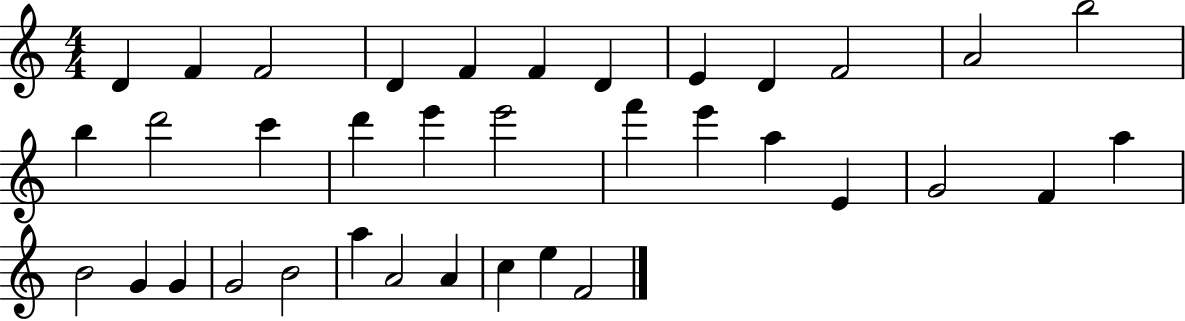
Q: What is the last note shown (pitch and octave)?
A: F4